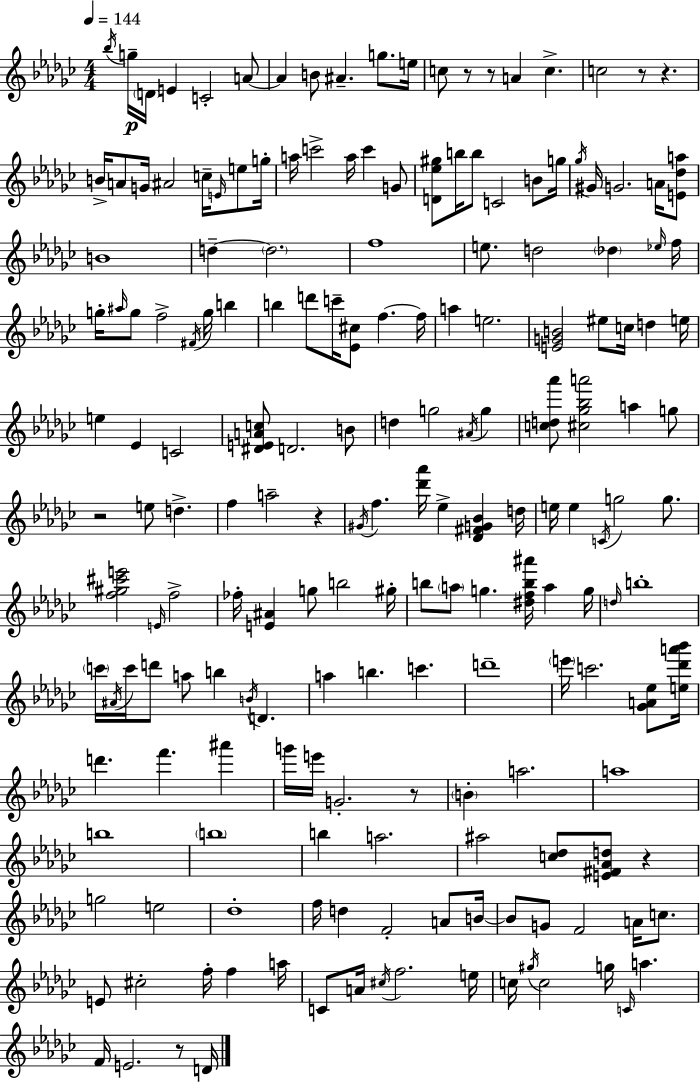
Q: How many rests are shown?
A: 9